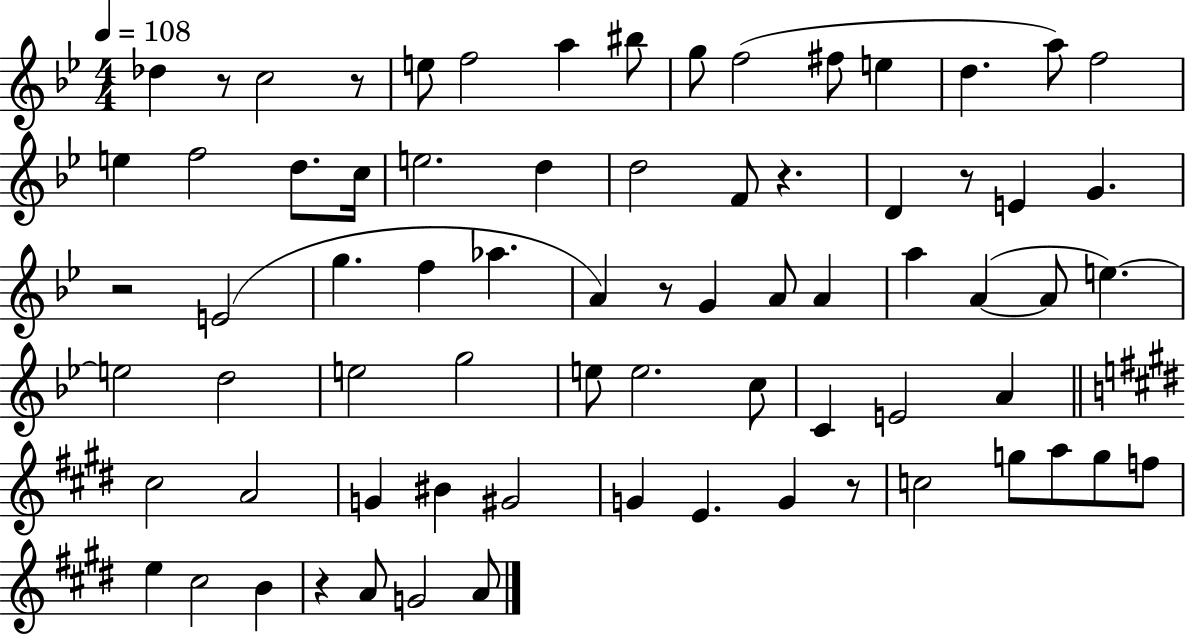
X:1
T:
M:4/4
L:1/8
Q:1/4=108
K:Bb
_d2 z c4 z | =e f4 a2 ^b | g (f4 ^f =e2 | d3 a) f4 |
=e2 f4 d3/2 c/2 | =e6 d2 | d4 F z3 | D2 z =E2 G3 |
z4 (=E4 | g3 f2 _a3 | A2) z G2 A A2 | a2 (A2- A =e3-) |
=e4 d4 | =e4 g4 | =e =e6 c | C2 =E4 A2 ||
K:E
c4 A4 | =G2 ^B2 ^G4 | =G2 E3 =G2 z | =c4 =g a =g =f |
e2 c4 B2 | z2 A =G4 A |]